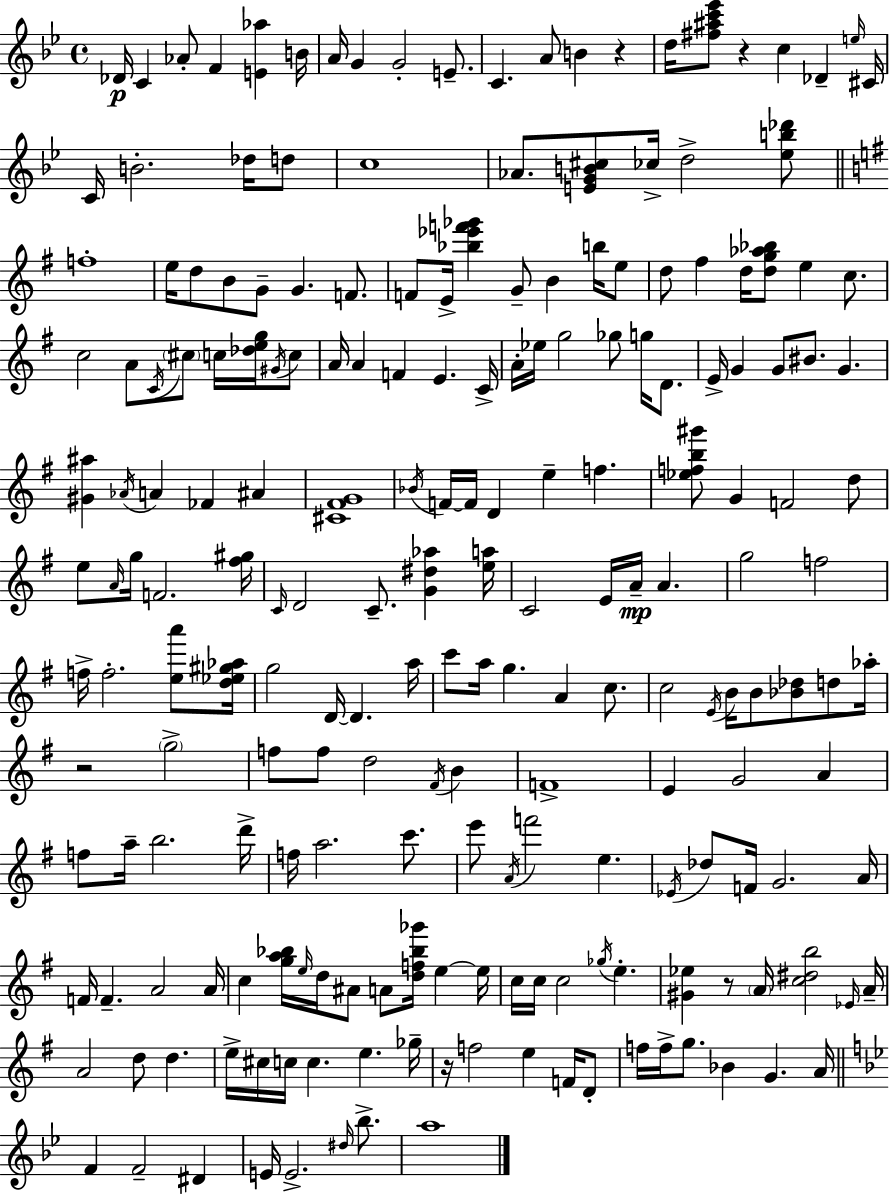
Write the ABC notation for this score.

X:1
T:
M:C
L:1/8
K:Bb
!p!_D/2 C2 ._A F2 [=E_a]2 =B/2 | A/2 G2 .G4 !tenuto!=E3/2 | C3 A =B2 z2 | d/2 [^f^ac'e'] z2 c2 !tenuto!_D2 {=e/2} ^C/2 |
C/2 .=B6 _d/2 =d | c8 | _A3/2 [=EG=B^c] !accent!_c/2 !accent!d4 [_e=b_d'] ||
K:G
.=f8 | e/2 d B !tenuto!G G3 =F3/2 | =F !accent!E/2 [_b_e'=f'_g']2 !tenuto!=G =B2 =b/2 =e | d f2 d/2 [dg_a_b] e2 c3/2 |
c4 A {/C/2} ^c =c/2 [_deg]/2 {/^G/2} =c | A/2 A2 =F2 E3 !accent!C/2 | .A/2 _e/2 g4 _g =g/2 D3/2 | !accent!E/2 G2 G ^B3/2 G3 |
[^G^a]2 {/_A/2} =A2 _F2 ^A2 | [^CFG]8 | {/_B/2} =F/2- =F/2 D2 !tenuto!e2 =f3 | [_e=fb^g'] =G2 =F4 d |
e {A/2} g/2 =F6 [^f^g]/2 | {C/2} D4 !tenuto!C3/2 [G^d_a]2 [e=a]/2 | C4 E/2 !mp!!tenuto!A/2 A3 | g4 =f4 |
!accent!=f/2 .=f6 [ea'] [d_e^g_a]/2 | g4 D/2- D3 a/2 | c' a/2 g3 A2 c3/2 | c4 {/E/2} B/2 B [_B_d] =d ._a/2 |
z4 !accent!g4 | =f =f d4 {/^F/2} B2 | !accent!=F8 | E2 G4 A2 |
=f !tenuto!a/2 b6 !accent!d'/2 | =f/2 a6 c'3/2 | e' {/A/2} =f'4 e3 | {/_E/2} _d =F/2 G6 A/2 |
=F/2 !tenuto!=F3 A4 A/2 | c2 [ga_b]/2 {e/2} d/2 ^A =A [d=f_b_g']/2 e2- e/2 | c/2 c/2 c4 {/_g/2} .e3 | [^G_e]2 z A/2 [c^db]4 {_E/2} !tenuto!A/2 |
A4 d d3 | !accent!e/2 ^c/2 =c/2 =c3 e3 !tenuto!_g/2 | z/2 =f4 e2 =F/2 .D | =f/2 !accent!=f/2 g3/2 _B2 G3 A/2 ||
K:Bb
F2 !tenuto!F4 ^D2 | =E/2 !accent!=E6 {^d/2} !accent!b3/2 | a8 |]